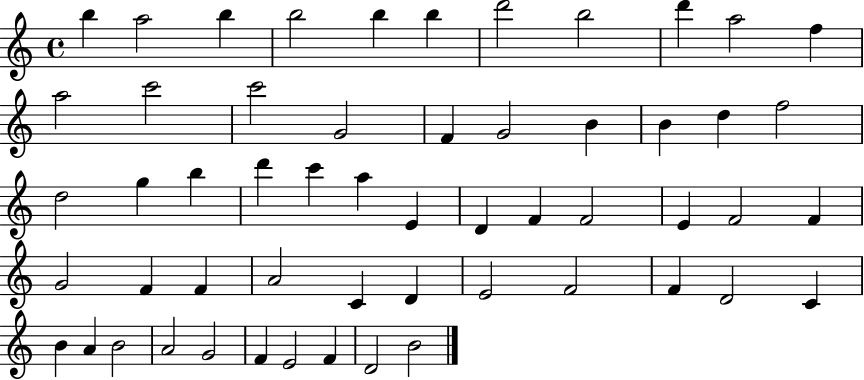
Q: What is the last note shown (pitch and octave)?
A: B4